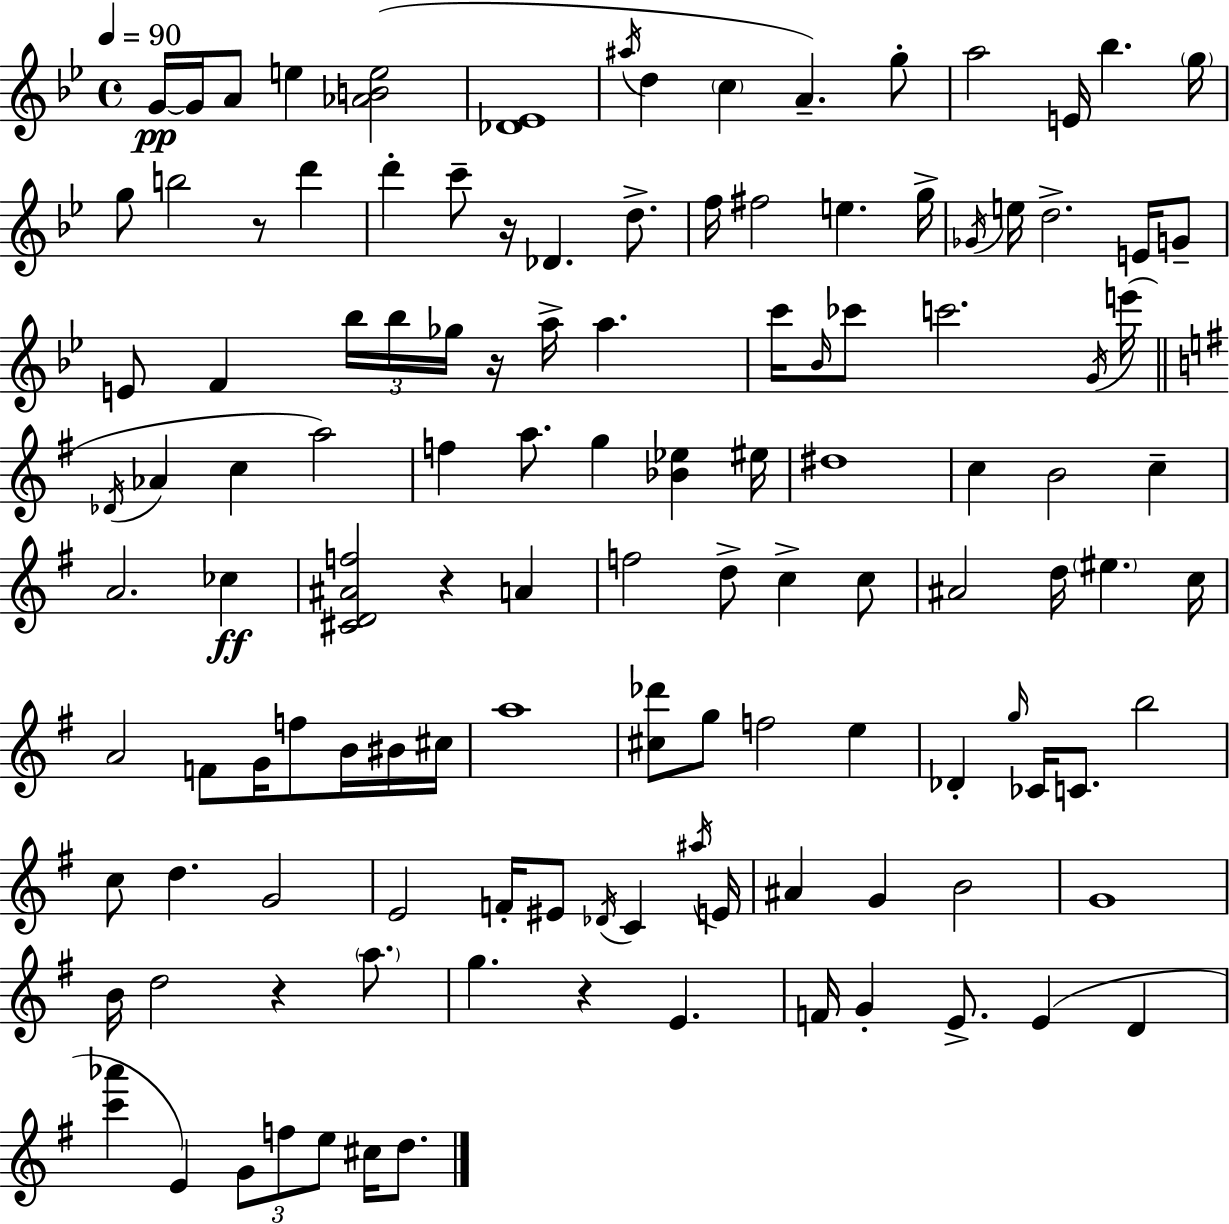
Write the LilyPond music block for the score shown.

{
  \clef treble
  \time 4/4
  \defaultTimeSignature
  \key g \minor
  \tempo 4 = 90
  g'16~\pp g'16 a'8 e''4 <aes' b' e''>2( | <des' ees'>1 | \acciaccatura { ais''16 } d''4 \parenthesize c''4 a'4.--) g''8-. | a''2 e'16 bes''4. \parenthesize g''16 | \break g''8 b''2 r8 d'''4 | d'''4-. c'''8-- r16 des'4. d''8.-> | f''16 fis''2 e''4. g''16-> | \acciaccatura { ges'16 } e''16 d''2.-> e'16 g'8-- | \break e'8 f'4 \tuplet 3/2 { bes''16 bes''16 ges''16 } r16 a''16-> a''4. | c'''16 \grace { bes'16 } ces'''8 c'''2. \acciaccatura { g'16 } e'''16( | \bar "||" \break \key e \minor \acciaccatura { des'16 } aes'4 c''4 a''2) | f''4 a''8. g''4 <bes' ees''>4 eis''16 | dis''1 | c''4 b'2 c''4-- | \break a'2. ces''4\ff | <cis' d' ais' f''>2 r4 a'4 | f''2 d''8-> c''4-> c''8 | ais'2 d''16 \parenthesize eis''4. c''16 | \break a'2 f'8 g'16 f''8 b'16 bis'16 cis''16 | a''1 | <cis'' des'''>8 g''8 f''2 e''4 | des'4-. \grace { g''16 } ces'16 c'8. b''2 | \break c''8 d''4. g'2 | e'2 f'16-. eis'8 \acciaccatura { des'16 } c'4 \acciaccatura { ais''16 } e'16 | ais'4 g'4 b'2 | g'1 | \break b'16 d''2 r4 \parenthesize a''8. | g''4. r4 e'4. | f'16 g'4-. e'8.-> e'4( d'4 | <c''' aes'''>4 e'4) \tuplet 3/2 { g'8 f''8 e''8 } cis''16 d''8. | \break \bar "|."
}